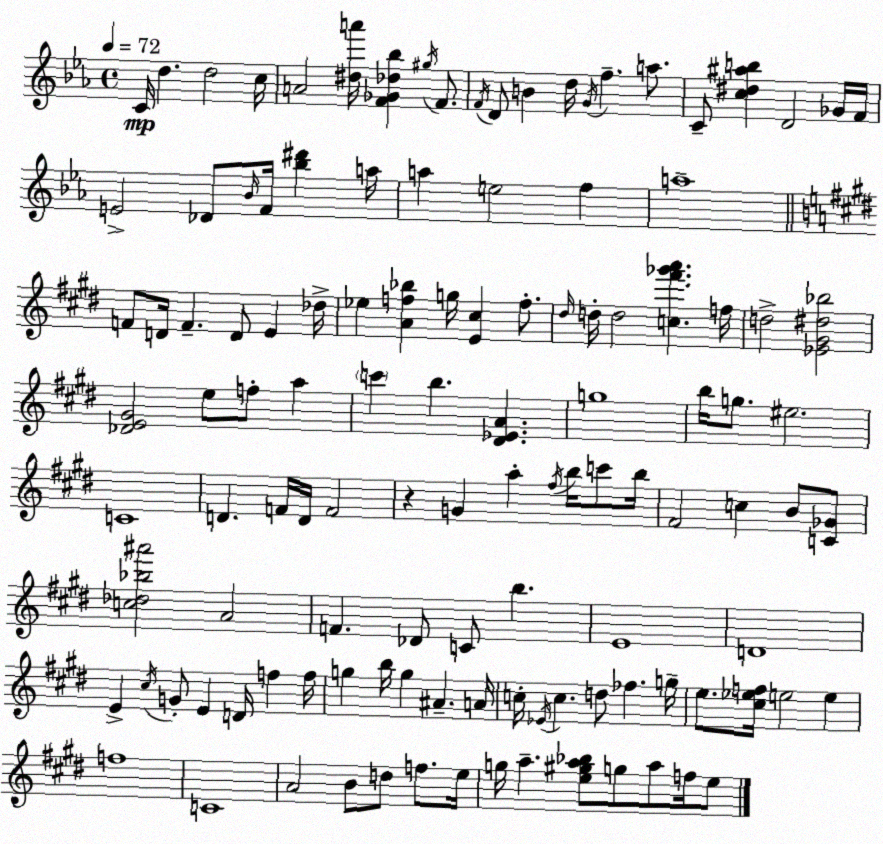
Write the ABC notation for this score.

X:1
T:
M:C
L:1/8
Q:1/4=72
K:Cm
!mp!C/2 d3 d4 c/2 | =A4 [^d=a']/2 [F_G_db]2 {/^g/2} F3/2 | {/F/2} D =B2 d/2 {/G/2} !tenuto!f3 =a3/2 | !tenuto!C [c^d^a=b]2 =D4 _G/2 F/2 |
!accent!=E4 _D {B/2} F/2 [b^d']2 =a/2 | =a2 =e4 f2 | !tenuto!=a8 ||
K:E
=F =D/2 !tenuto!=F3 =D E2 !accent!_d/2 | _e2 [A=f_b]2 =g/2 [=Ec]2 .=f3/2 | {d/2} .=d/2 =d4 [=cf'_g'a']3 =f/2 | !accent!=d4 [_EG^d_b]4 |
[_DEG]4 e .=f a2 | =c'2 b3 [D_EA]3 | =g8 | b/2 =g3/2 ^e6 |
=C8 | =D3 =F/2 =D/2 =F4 | z2 =G2 .a2 {/f/2} b/2 =c' b/2 | F4 =c2 B [=C_G] |
[=c_d_b^a']4 =A4 | =F3 _D =C b3 | E8 | =D8 |
!accent!E2 {/c/2} .=G E2 =D/2 =f2 =f/2 | =g2 b/2 =g2 !tenuto!^A3 =A/2 | .=c/2 {/_E/2} =c3 =d _f3 !tenuto!=g/2 | e3/2 [c_e=f]/2 =e4 =e2 |
=f8 | =C8 | A4 B =d =f3/2 e/2 | =g/2 !tenuto!a3 [e^ga_b] =g a =f/2 e |]